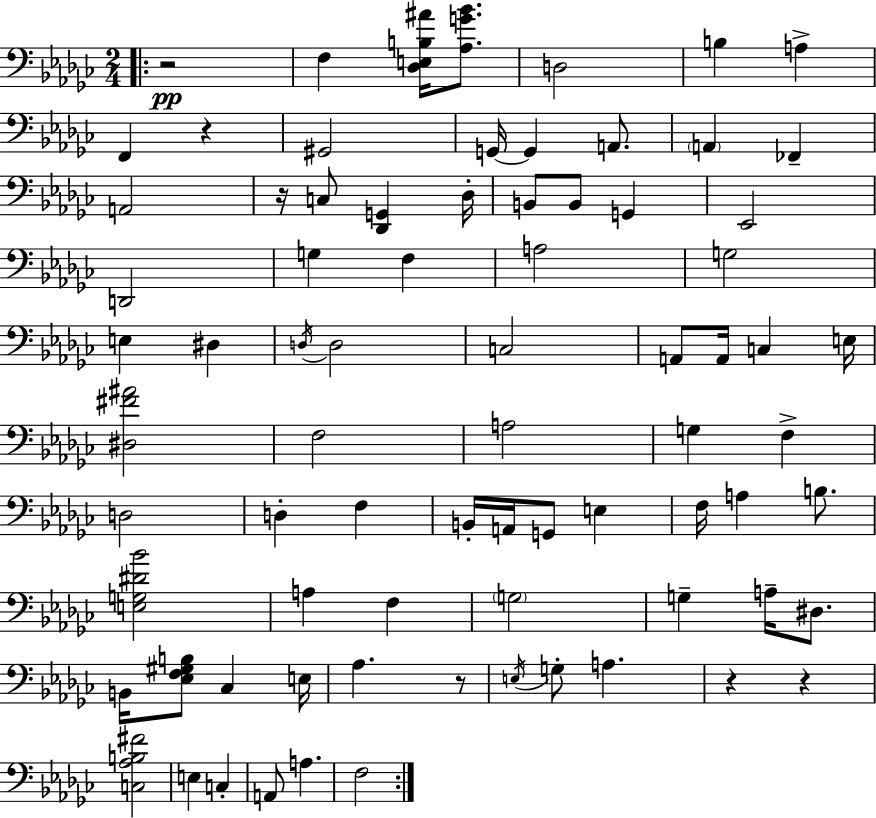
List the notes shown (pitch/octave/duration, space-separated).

R/h F3/q [Db3,E3,B3,A#4]/s [Ab3,G4,Bb4]/e. D3/h B3/q A3/q F2/q R/q G#2/h G2/s G2/q A2/e. A2/q Fb2/q A2/h R/s C3/e [Db2,G2]/q Db3/s B2/e B2/e G2/q Eb2/h D2/h G3/q F3/q A3/h G3/h E3/q D#3/q {D3/s} D3/h C3/h A2/e A2/s C3/q E3/s [D#3,F#4,A#4]/h F3/h A3/h G3/q F3/q D3/h D3/q F3/q B2/s A2/s G2/e E3/q F3/s A3/q B3/e. [E3,G3,D#4,Bb4]/h A3/q F3/q G3/h G3/q A3/s D#3/e. B2/s [Eb3,F3,G#3,B3]/e Cb3/q E3/s Ab3/q. R/e {E3/s} G3/e A3/q. R/q R/q [C3,Ab3,B3,F#4]/h E3/q C3/q A2/e A3/q. F3/h